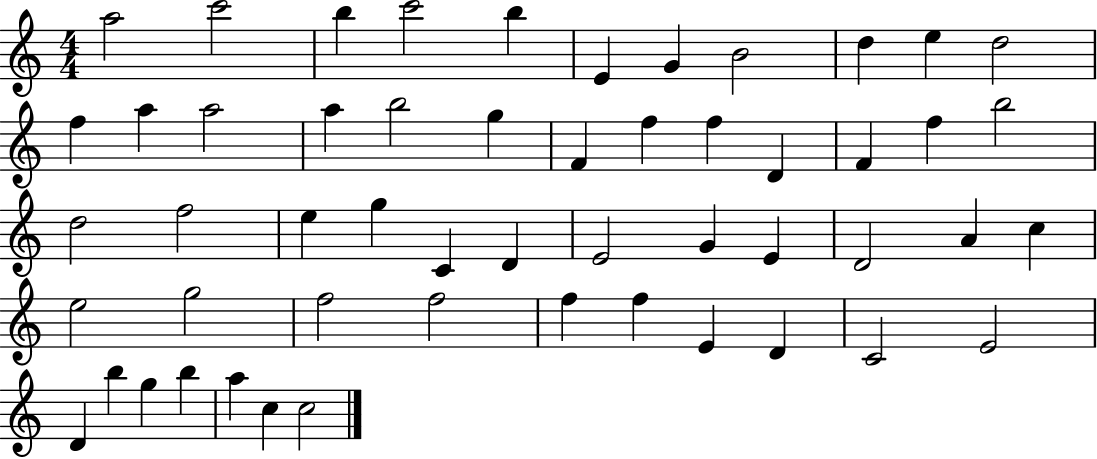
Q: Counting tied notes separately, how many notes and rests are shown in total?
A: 53